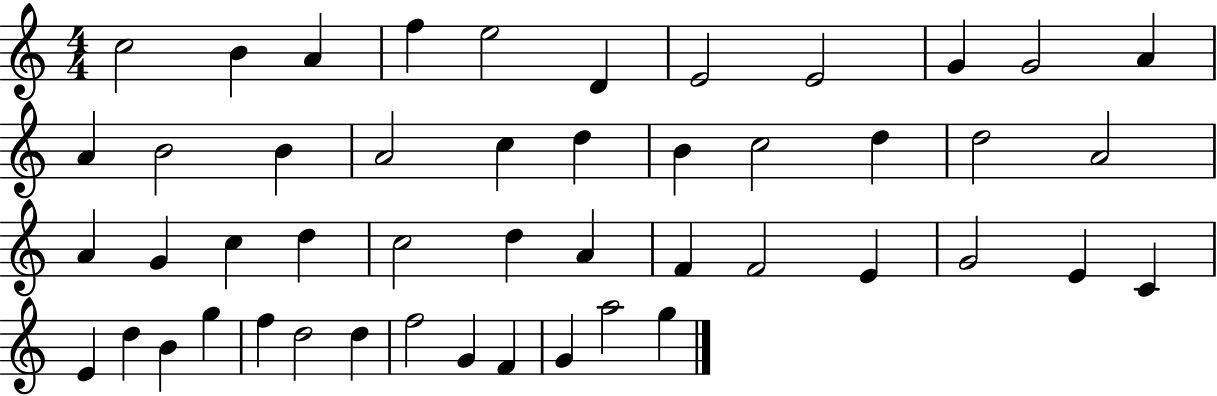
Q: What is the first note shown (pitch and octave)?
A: C5